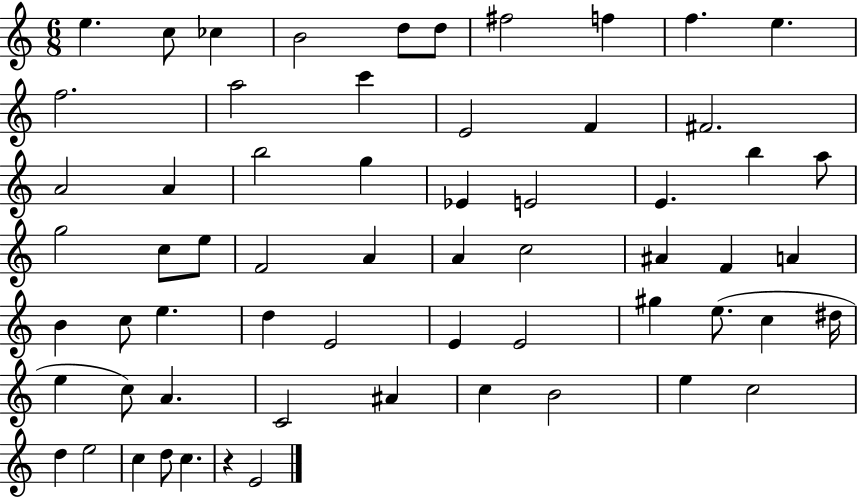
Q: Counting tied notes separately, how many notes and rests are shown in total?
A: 62